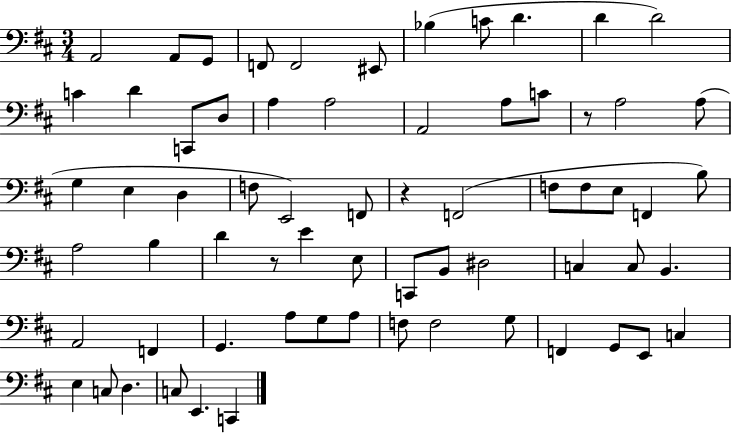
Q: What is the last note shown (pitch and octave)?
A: C2